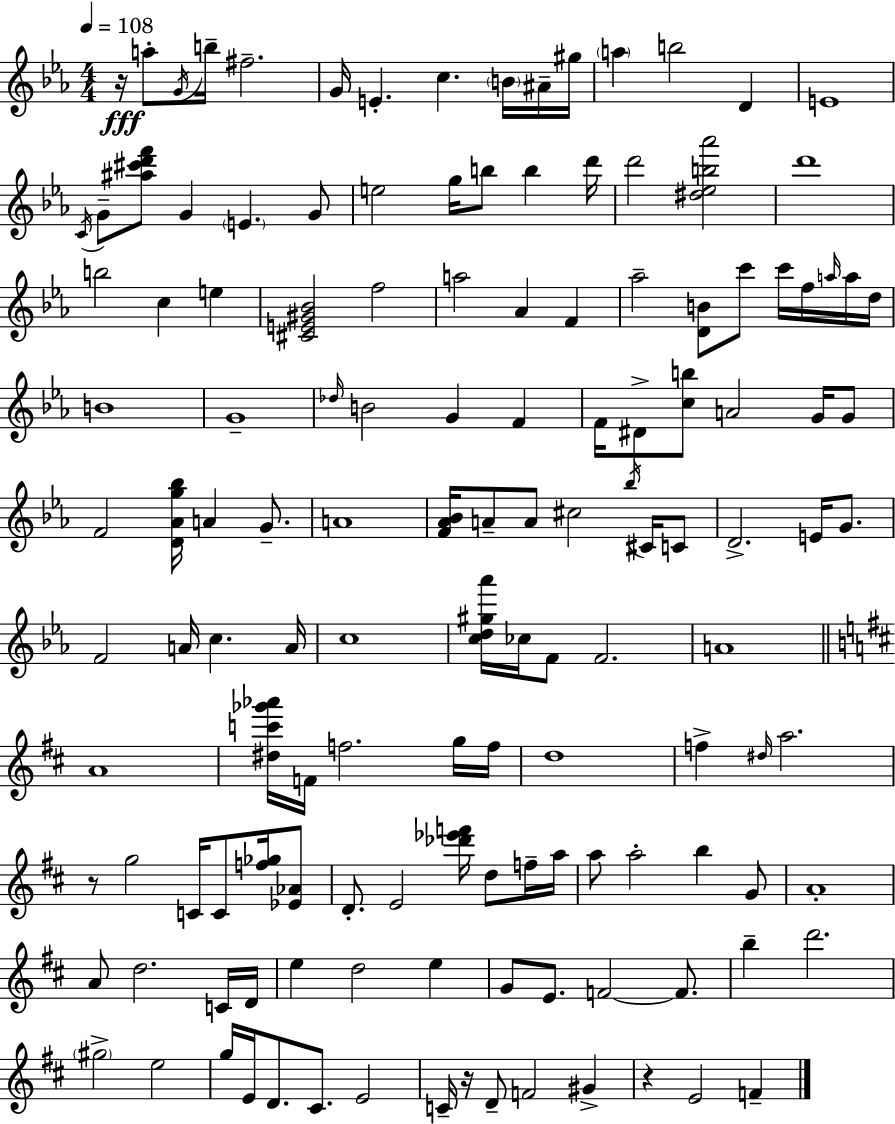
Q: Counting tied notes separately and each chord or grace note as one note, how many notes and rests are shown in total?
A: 137